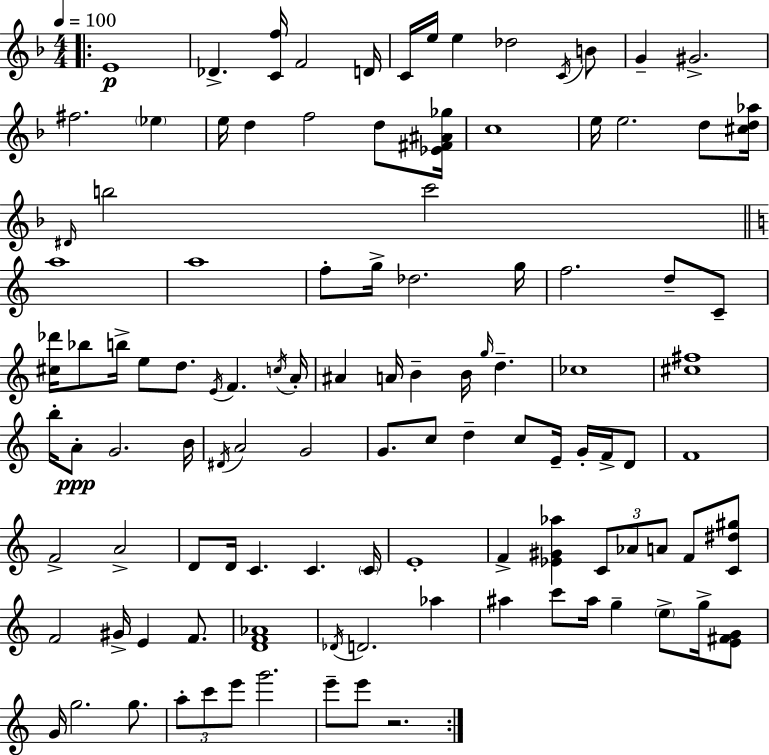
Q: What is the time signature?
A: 4/4